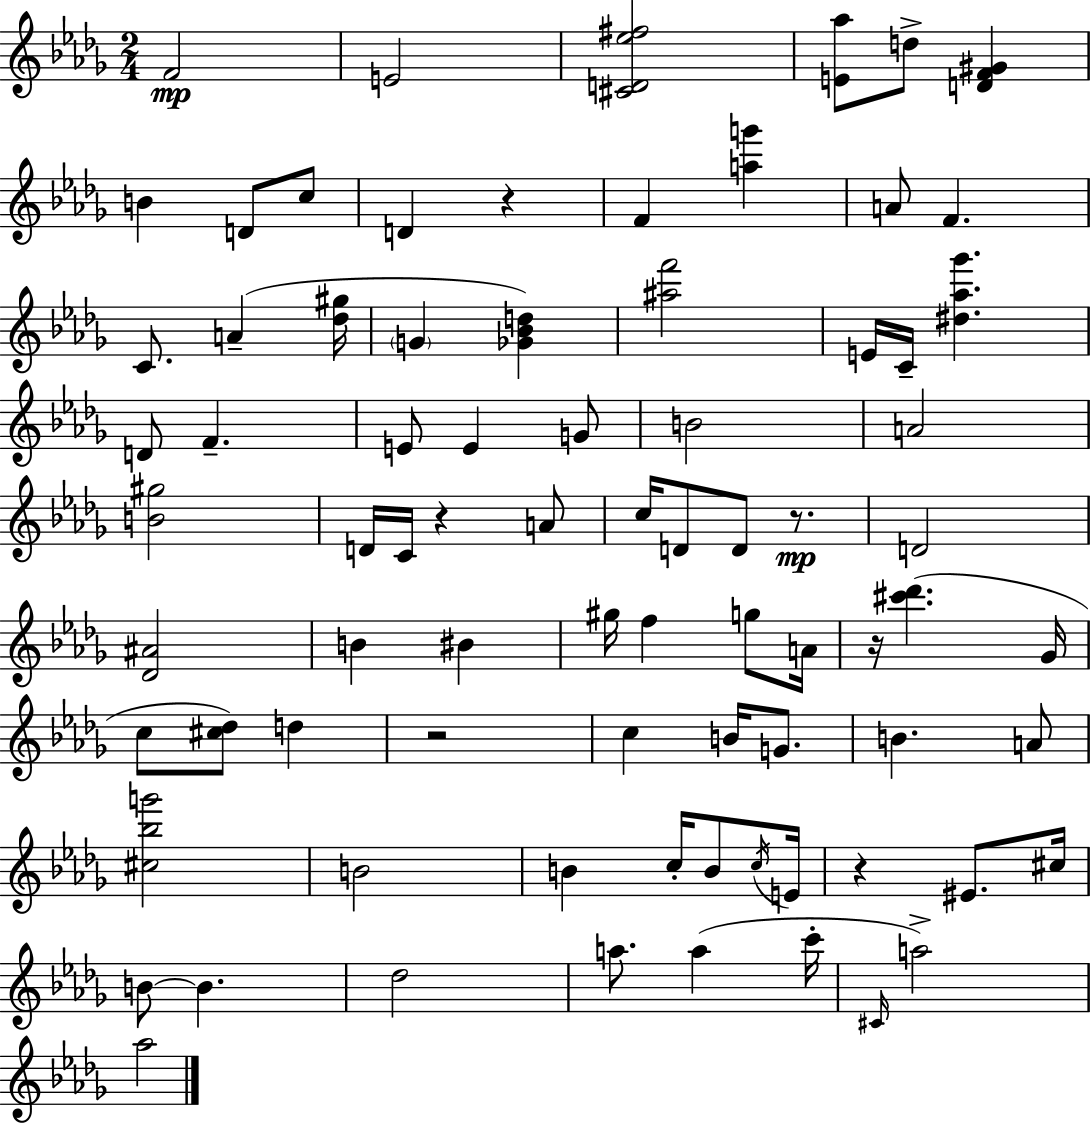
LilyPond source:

{
  \clef treble
  \numericTimeSignature
  \time 2/4
  \key bes \minor
  f'2\mp | e'2 | <cis' d' ees'' fis''>2 | <e' aes''>8 d''8-> <d' f' gis'>4 | \break b'4 d'8 c''8 | d'4 r4 | f'4 <a'' g'''>4 | a'8 f'4. | \break c'8. a'4--( <des'' gis''>16 | \parenthesize g'4 <ges' bes' d''>4) | <ais'' f'''>2 | e'16 c'16-- <dis'' aes'' ges'''>4. | \break d'8 f'4.-- | e'8 e'4 g'8 | b'2 | a'2 | \break <b' gis''>2 | d'16 c'16 r4 a'8 | c''16 d'8 d'8 r8.\mp | d'2 | \break <des' ais'>2 | b'4 bis'4 | gis''16 f''4 g''8 a'16 | r16 <cis''' des'''>4.( ges'16 | \break c''8 <cis'' des''>8) d''4 | r2 | c''4 b'16 g'8. | b'4. a'8 | \break <cis'' bes'' g'''>2 | b'2 | b'4 c''16-. b'8 \acciaccatura { c''16 } e'16 | r4 eis'8. cis''16 | \break b'8~ b'4. | des''2 | a''8. a''4( c'''16-. | \grace { cis'16 }) a''2-> | \break aes''2 | \bar "|."
}